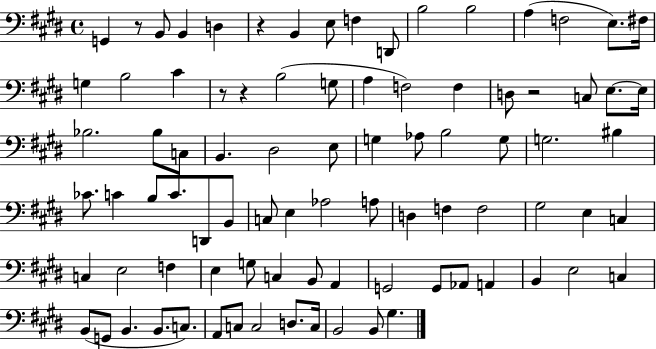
{
  \clef bass
  \time 4/4
  \defaultTimeSignature
  \key e \major
  g,4 r8 b,8 b,4 d4 | r4 b,4 e8 f4 d,8 | b2 b2 | a4( f2 e8.) fis16 | \break g4 b2 cis'4 | r8 r4 b2( g8 | a4 f2) f4 | d8 r2 c8 e8.~ e16 | \break bes2. bes8 c8 | b,4. dis2 e8 | g4 aes8 b2 g8 | g2. bis4 | \break ces'8. c'4 b8 c'8. d,8 b,8 | c8 e4 aes2 a8 | d4 f4 f2 | gis2 e4 c4 | \break c4 e2 f4 | e4 g8 c4 b,8 a,4 | g,2 g,8 aes,8 a,4 | b,4 e2 c4 | \break b,8( g,8 b,4. b,8. c8.) | a,8 c8 c2 d8. c16 | b,2 b,8 gis4. | \bar "|."
}